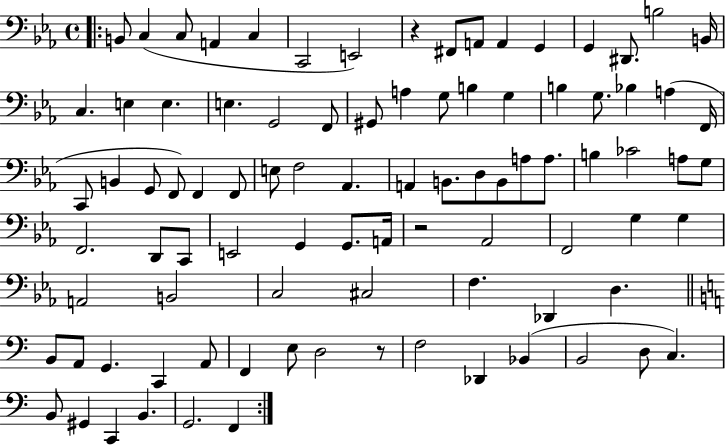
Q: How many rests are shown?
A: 3